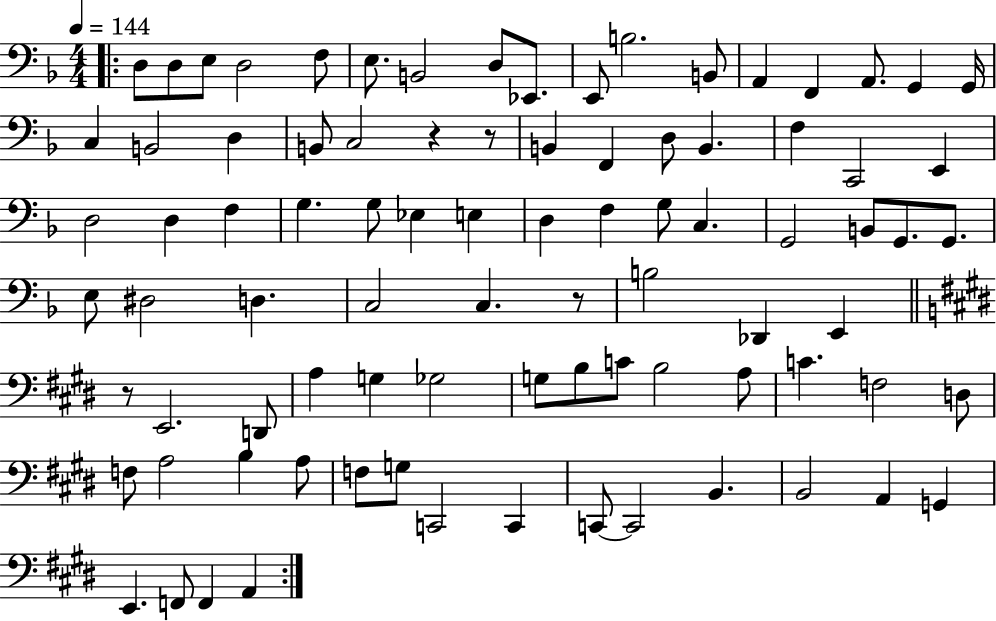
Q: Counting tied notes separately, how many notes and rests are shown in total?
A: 87